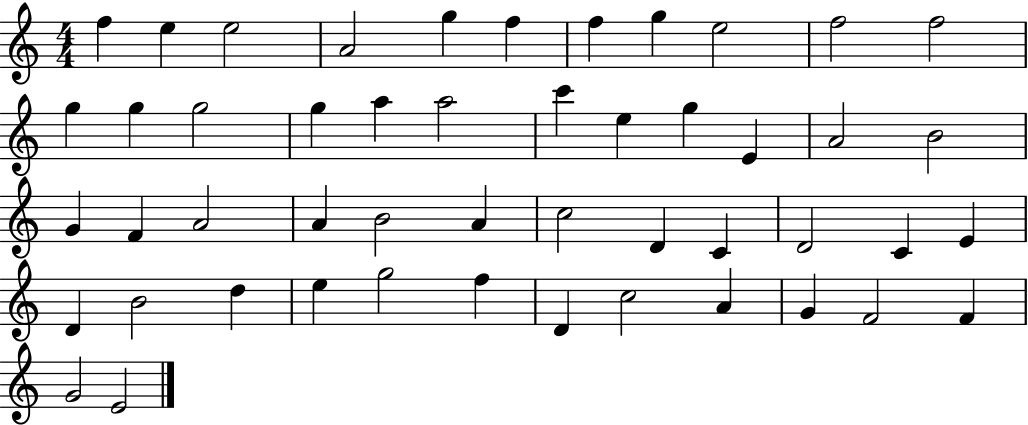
F5/q E5/q E5/h A4/h G5/q F5/q F5/q G5/q E5/h F5/h F5/h G5/q G5/q G5/h G5/q A5/q A5/h C6/q E5/q G5/q E4/q A4/h B4/h G4/q F4/q A4/h A4/q B4/h A4/q C5/h D4/q C4/q D4/h C4/q E4/q D4/q B4/h D5/q E5/q G5/h F5/q D4/q C5/h A4/q G4/q F4/h F4/q G4/h E4/h